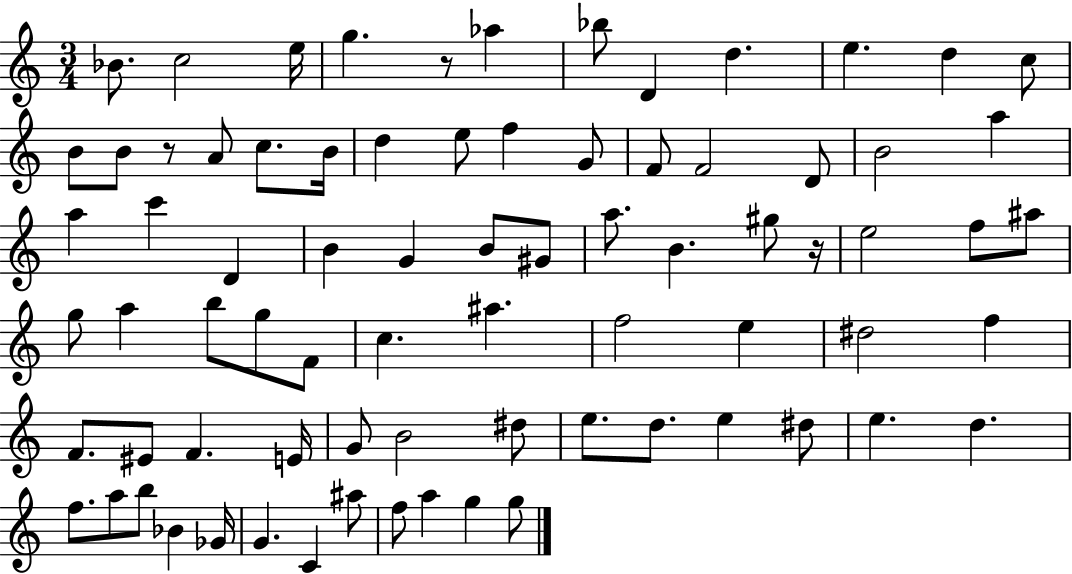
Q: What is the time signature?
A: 3/4